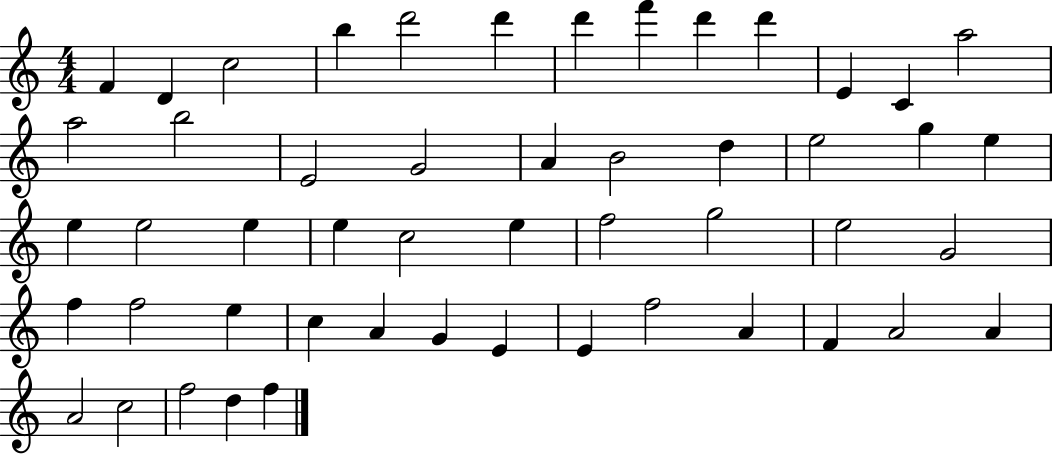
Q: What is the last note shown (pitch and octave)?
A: F5